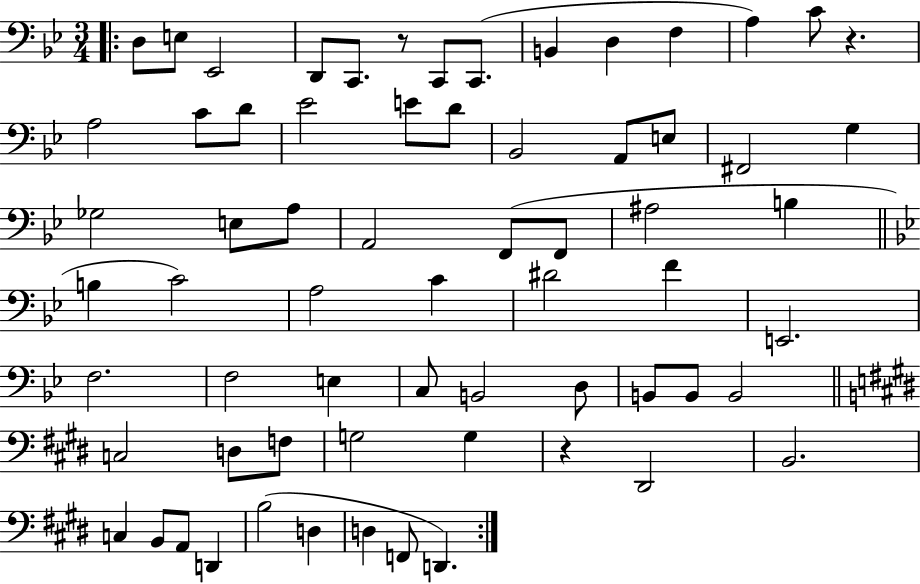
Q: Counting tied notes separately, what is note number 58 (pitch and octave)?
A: D2